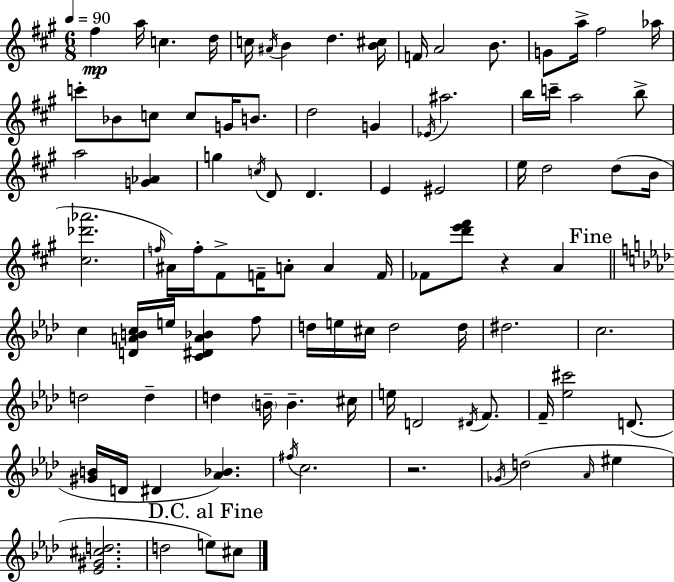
{
  \clef treble
  \numericTimeSignature
  \time 6/8
  \key a \major
  \tempo 4 = 90
  fis''4\mp a''16 c''4. d''16 | c''16 \acciaccatura { ais'16 } b'4 d''4. <b' cis''>16 | f'16 a'2 b'8. | g'8 a''16-> fis''2 aes''16 | \break c'''8-. bes'8 c''8 c''8 g'16 b'8. | d''2 g'4 | \acciaccatura { ees'16 } ais''2. | b''16 c'''16-- a''2 b''8-> | \break a''2 <g' aes'>4 | g''4 \acciaccatura { c''16 } d'8 d'4. | e'4 eis'2 | e''16 d''2 d''8( b'16 | \break <cis'' des''' aes'''>2. | \grace { f''16 } ais'16) f''16-. fis'8-> f'16-- a'8-. a'4 f'16 | fes'8 <d''' e''' fis'''>8 r4 a'4 | \once \override Score.RehearsalMark.break-visibility = #begin-of-line-invisible \once \override Score.RehearsalMark.self-alignment-X = #RIGHT \mark "Fine" \bar "||" \break \key aes \major c''4 <d' a' b' c''>16 e''16 <c' dis' a' bes'>4 f''8 | d''16 e''16 cis''16 d''2 d''16 | dis''2. | c''2. | \break d''2 d''4-- | d''4 \parenthesize b'16-- b'4.-- cis''16 | e''16 d'2 \acciaccatura { dis'16 } f'8. | f'16-- <ees'' cis'''>2 d'8.( | \break <gis' b'>16 d'16 dis'4 <aes' bes'>4.) | \acciaccatura { fis''16 } c''2. | r2. | \acciaccatura { ges'16 } d''2( \grace { aes'16 } eis''4 | \break <ees' gis' cis'' d''>2. | d''2 e''8) cis''8 | \once \override Score.RehearsalMark.break-visibility = #begin-of-line-invisible \once \override Score.RehearsalMark.self-alignment-X = #RIGHT \mark "D.C. al Fine" \bar "|."
}